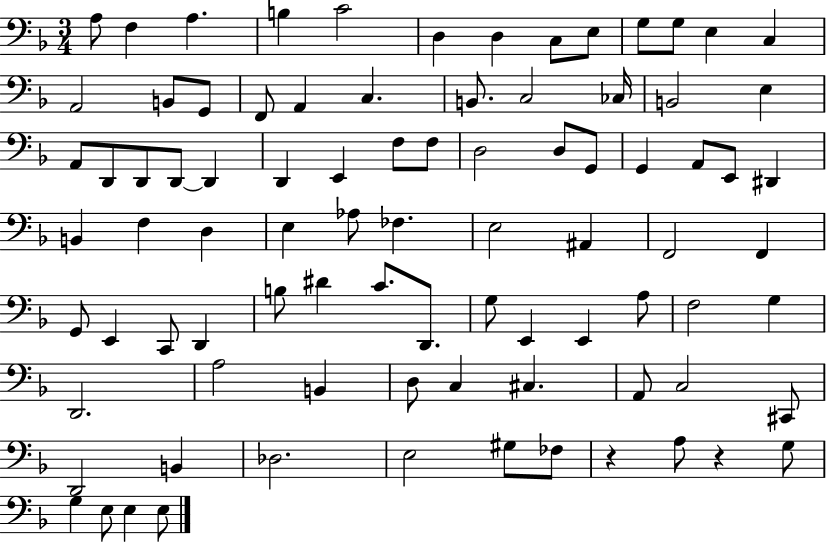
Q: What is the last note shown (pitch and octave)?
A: E3